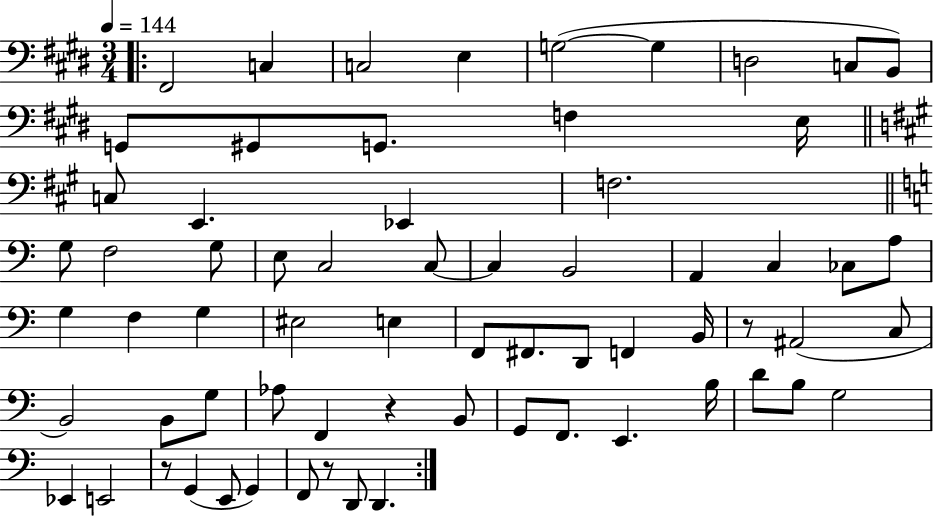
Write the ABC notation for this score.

X:1
T:
M:3/4
L:1/8
Q:1/4=144
K:E clef=bass
|: F,,4 =C,2 | =C,4 E,2 | (=G,4- =G,2 | =D,4 =C, B,,) |
=G,, ^G,, =G,,3/2 =F,2 E,/2 ||
K:A clef=bass
=C, E,,3 _E,,2 | =F,6 ||
K:C clef=bass
G, F,4 G, | E, C,4 C,- | C,2 B,,4 | A,,2 C,2 _C, A, |
G,2 F,2 G,2 | ^E,4 =E,2 | F,, ^F,,3/2 D,, =F,,2 B,,/2 | z (^A,,4 C, |
B,,4) B,, G, | _A, F,,2 z2 B,, | G,, F,,3/2 E,,3 B,/2 | D B, G,4 |
_E,,2 =E,,4 | z (G,,2 E,, G,,2) | F,, z D,, D,,3 :|